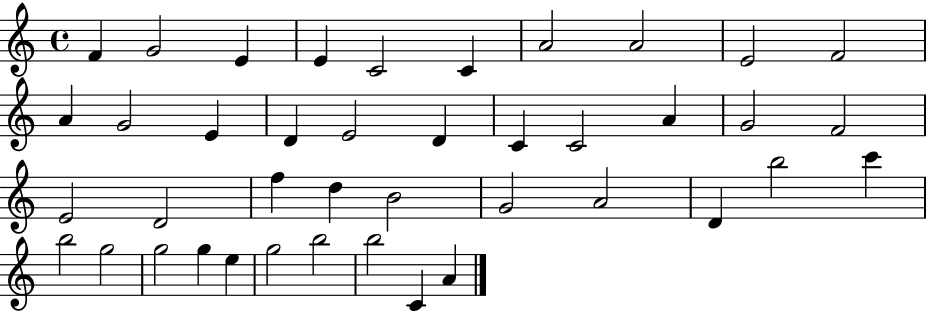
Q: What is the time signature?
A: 4/4